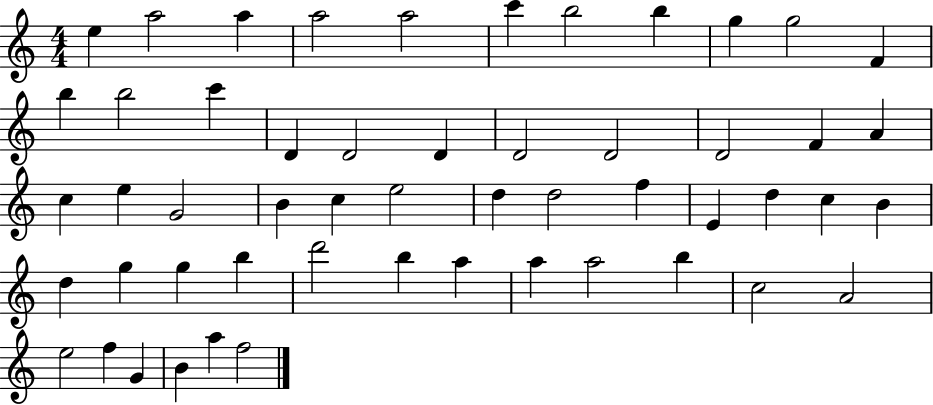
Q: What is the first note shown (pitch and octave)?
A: E5